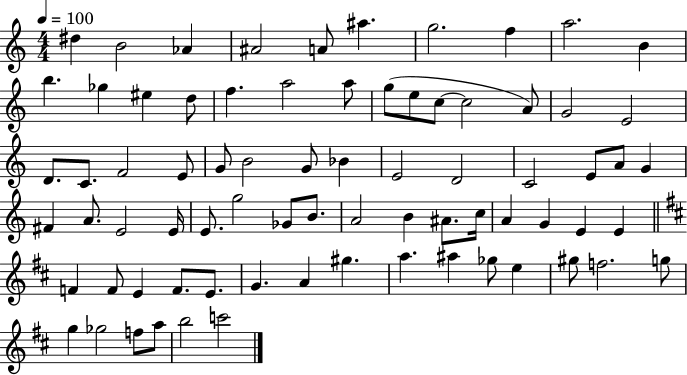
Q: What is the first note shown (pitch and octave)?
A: D#5